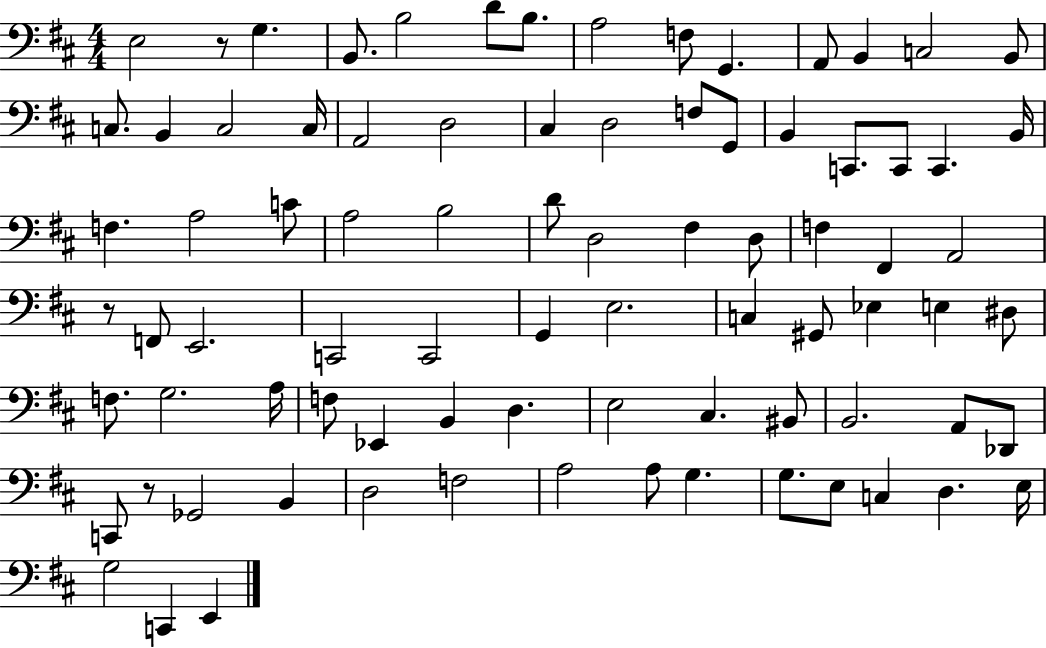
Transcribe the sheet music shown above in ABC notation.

X:1
T:
M:4/4
L:1/8
K:D clef=bass
E,4 z G,3 | B,,3/2 B,4 D B,3/2 | A,4 =F, G,,3 | A,, B,,2 =C,4 B,, |
=C,3/2 B,,2 =C,4 =C,/2 | A,,4 D,4 | C,2 D,4 =F, G,, | B,,2 =C,,3/2 =C,, =C,,3 B,,/2 |
=F,3 A,4 =C | A,4 B,4 | D D,4 F,2 D, | =F,2 ^F,,2 A,,4 |
z =F,, E,,6 | =C,,4 =C,,4 | G,,2 E,6 | =C,2 ^G,, _E,2 =E,2 ^D, |
=F,3/2 G,6 A,/2 | =F, _E,,2 B,,2 D,3 | E,4 C,3 ^B,, | B,,6 A,, _D,, |
=C,, z _G,,4 B,,2 | D,4 =F,4 | A,4 A, G,3 | G,3/2 E, =C,2 D,3 E,/2 |
G,4 =C,,2 E,,2 |]